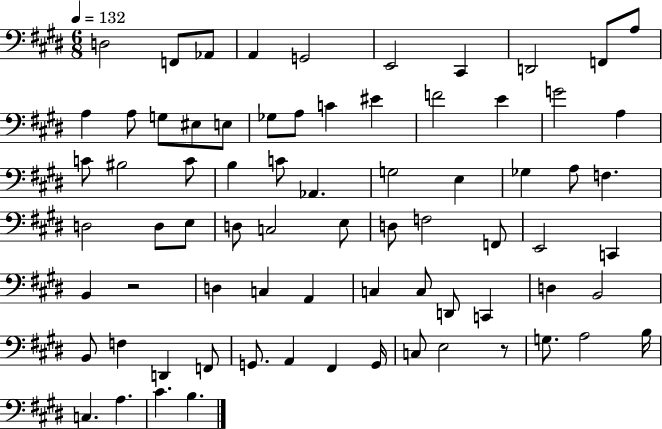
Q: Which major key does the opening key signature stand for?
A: E major